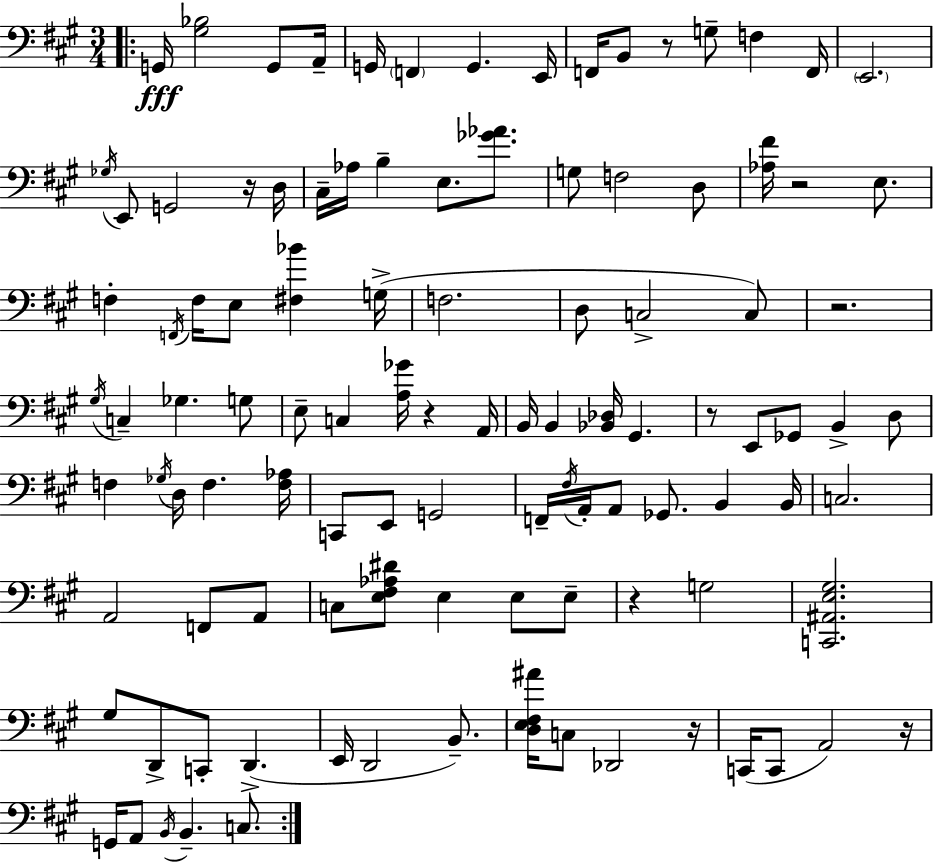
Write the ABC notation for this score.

X:1
T:
M:3/4
L:1/8
K:A clef=bass
|: !fff!=G,,/2 [^G,_B,]4 =G,, !tenuto!A,,/2 | =G,,/2 =F,,2 =G,,3 E,,/2 | =F,,/2 B,, z !tenuto!=G, =F,2 =F,,/2 | E,,6 |
{/_G,/2} E,, =G,,4 z/2 D,/2 | !tenuto!C,/2 _A,/2 !tenuto!B,2 E,3/2 [_G_A]3/2 | =G, =F,4 D, | [_A,F]/2 z4 E,3/2 |
.=F,2 {/=F,,/2} =F,/2 E, [^F,_B]2 (!accent!=G,/2 | =F,6 | D, !accent!=C,4 =C,) | z6 |
{/G,/2} !tenuto!=C,2 _G,3 =G, | !tenuto!E, =C,2 [A,_G]/2 z2 A,,/2 | B,,/2 B,,2 [_B,,_D,]/2 G,,3 | z E,, _G,, !accent!B,,2 D, |
=F,2 {/_G,/2} D,/2 =F,3 [=F,_A,]/2 | =C,, E,, =G,,4 | !tenuto!=F,,/2 {/^F,/2} .A,,/2 A,, _G,,3/2 B,,2 B,,/2 | =C,6 |
A,,4 =F,, A,, | =C, [E,F,_A,^D] E,2 E, !tenuto!E, | z2 =G,4 | [=C,,^A,,E,G,]6 |
G, !accent!D,, .=C,, (!accent!D,,3 | E,,/2 D,,4 !tenuto!B,,3/2) | [D,E,F,^A]/2 =C, _D,,4 z/2 | (=C,,/2 =C,, A,,4) z/2 |
=G,,/2 A,, {/B,,/2} !tenuto!B,,3 =C,3/2 :|